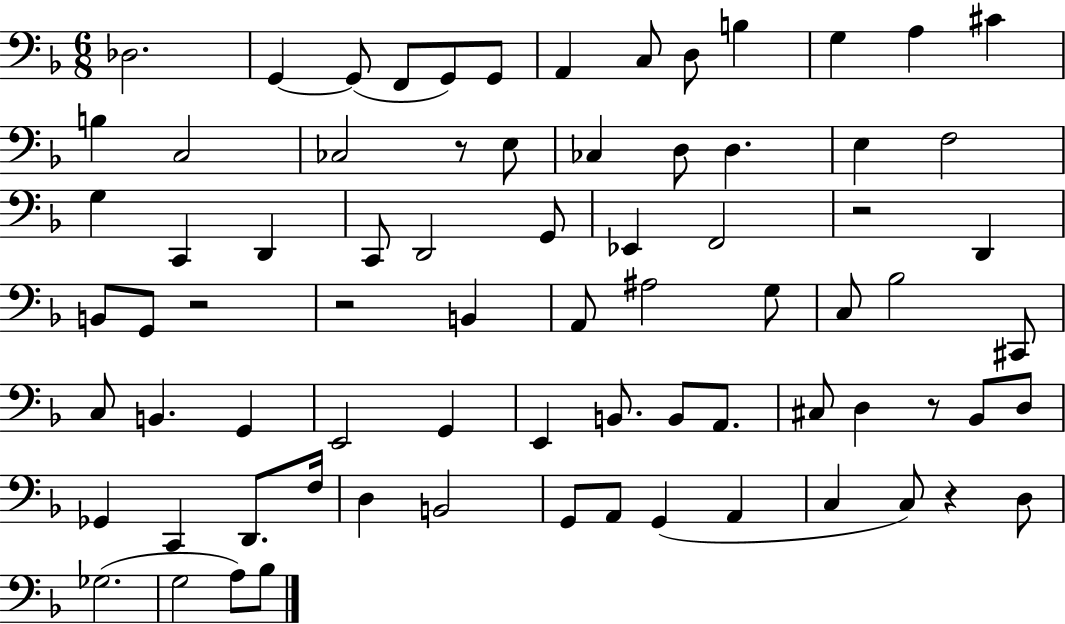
Db3/h. G2/q G2/e F2/e G2/e G2/e A2/q C3/e D3/e B3/q G3/q A3/q C#4/q B3/q C3/h Cb3/h R/e E3/e Cb3/q D3/e D3/q. E3/q F3/h G3/q C2/q D2/q C2/e D2/h G2/e Eb2/q F2/h R/h D2/q B2/e G2/e R/h R/h B2/q A2/e A#3/h G3/e C3/e Bb3/h C#2/e C3/e B2/q. G2/q E2/h G2/q E2/q B2/e. B2/e A2/e. C#3/e D3/q R/e Bb2/e D3/e Gb2/q C2/q D2/e. F3/s D3/q B2/h G2/e A2/e G2/q A2/q C3/q C3/e R/q D3/e Gb3/h. G3/h A3/e Bb3/e